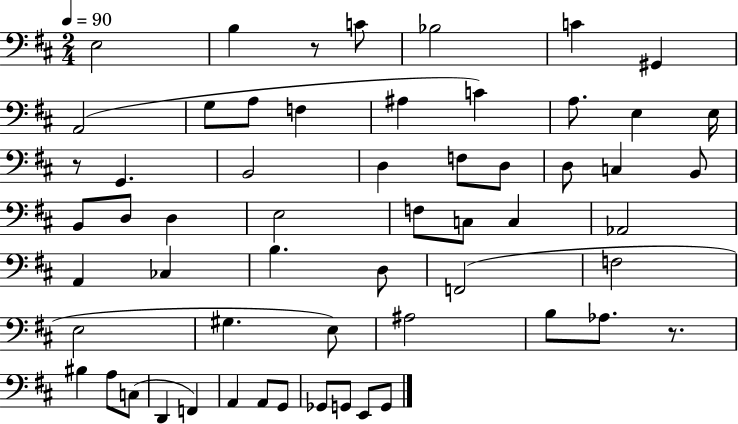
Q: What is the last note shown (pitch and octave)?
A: G2